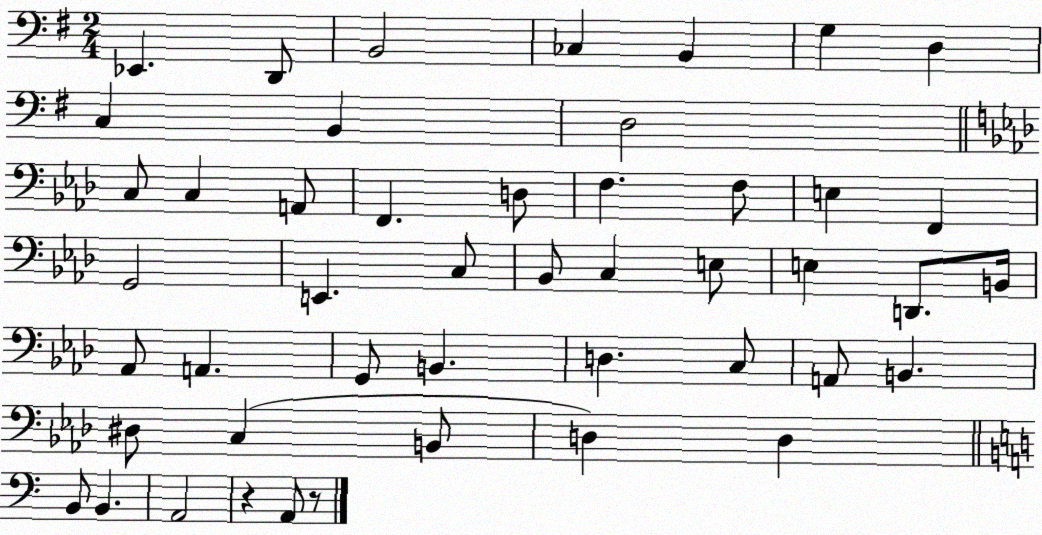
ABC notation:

X:1
T:
M:2/4
L:1/8
K:G clef=bass
_E,,3 D,, | B,,4 | _C,2 B,,2 | G,2 D,2 |
C,2 B,,2 | D,4 ||
K:Ab clef=bass
C, C,2 =A,, | F,,3 =D, | F,3 F, | =E,2 F,,2 |
G,,4 | =E,,3 C, | B,, C,2 =E, | =E,2 =D,,3/2 =B,,/2 |
A,, =A,,3 | G,, =B,,3 | =D,3 C, | =A,, =B,,3 |
^D, (C,2 =B,, | =D,2) =D,2 ||
K:C clef=bass
B,, B,,3 | A,,4 | z2 A,, z |]